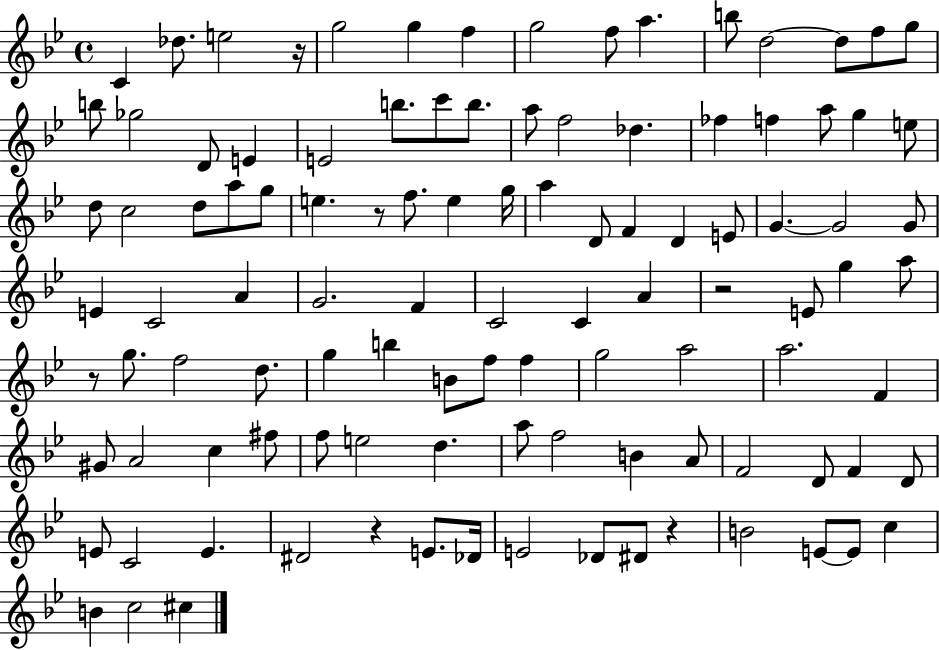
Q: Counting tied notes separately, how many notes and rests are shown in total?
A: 107